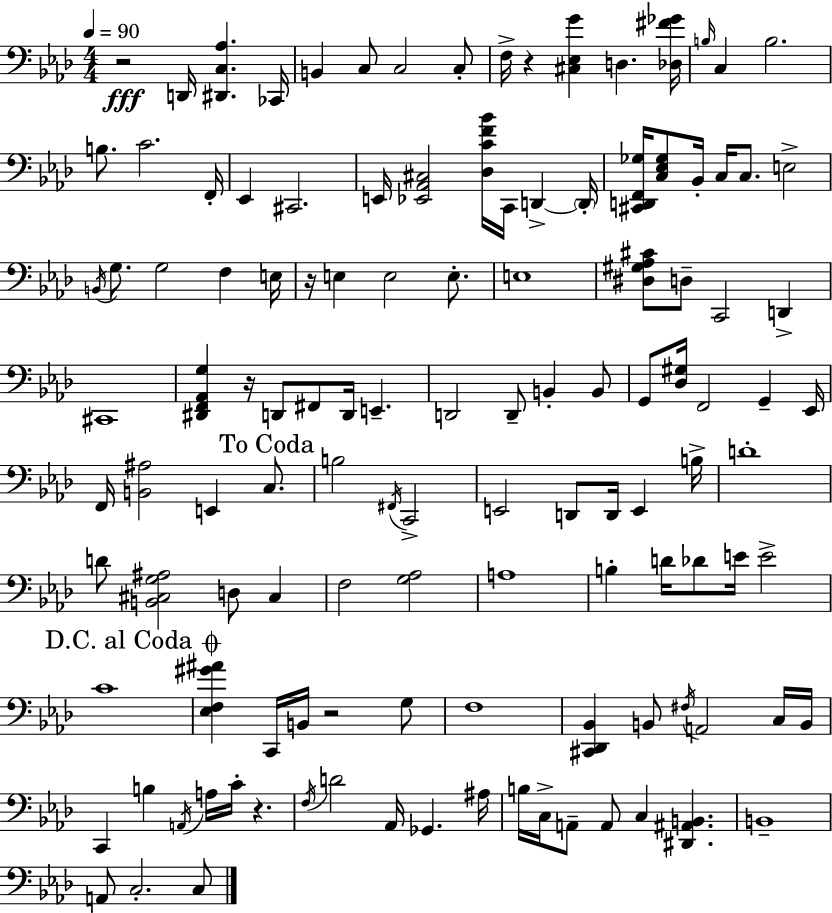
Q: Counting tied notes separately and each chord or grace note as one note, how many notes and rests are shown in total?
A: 122